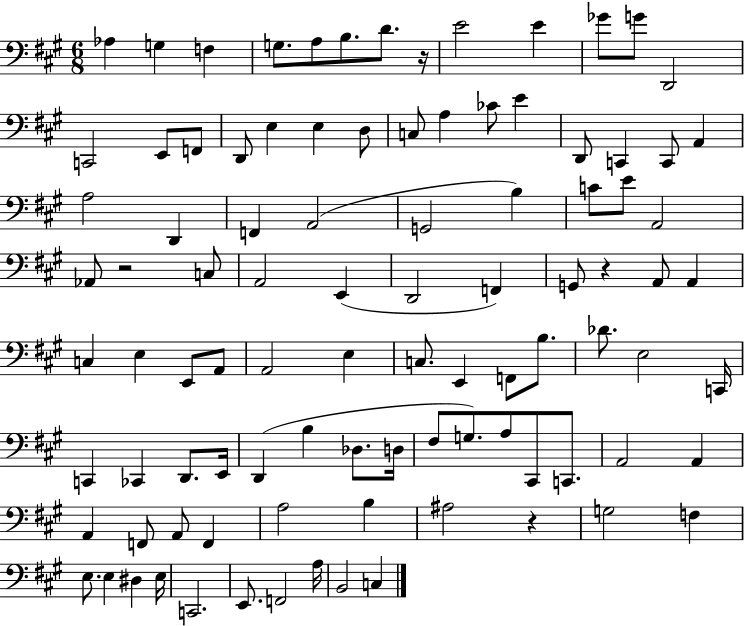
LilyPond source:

{
  \clef bass
  \numericTimeSignature
  \time 6/8
  \key a \major
  aes4 g4 f4 | g8. a8 b8. d'8. r16 | e'2 e'4 | ges'8 g'8 d,2 | \break c,2 e,8 f,8 | d,8 e4 e4 d8 | c8 a4 ces'8 e'4 | d,8 c,4 c,8 a,4 | \break a2 d,4 | f,4 a,2( | g,2 b4) | c'8 e'8 a,2 | \break aes,8 r2 c8 | a,2 e,4( | d,2 f,4) | g,8 r4 a,8 a,4 | \break c4 e4 e,8 a,8 | a,2 e4 | c8. e,4 f,8 b8. | des'8. e2 c,16 | \break c,4 ces,4 d,8. e,16 | d,4( b4 des8. d16 | fis8 g8.) a8 cis,8 c,8. | a,2 a,4 | \break a,4 f,8 a,8 f,4 | a2 b4 | ais2 r4 | g2 f4 | \break e8. e4 dis4 e16 | c,2. | e,8. f,2 a16 | b,2 c4 | \break \bar "|."
}